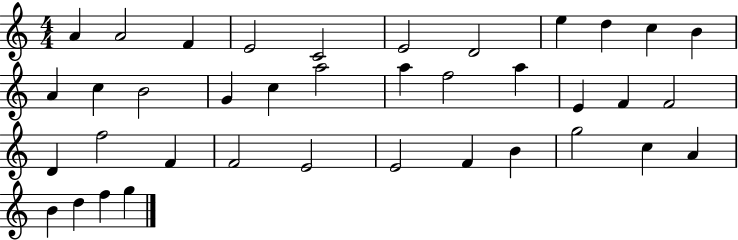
A4/q A4/h F4/q E4/h C4/h E4/h D4/h E5/q D5/q C5/q B4/q A4/q C5/q B4/h G4/q C5/q A5/h A5/q F5/h A5/q E4/q F4/q F4/h D4/q F5/h F4/q F4/h E4/h E4/h F4/q B4/q G5/h C5/q A4/q B4/q D5/q F5/q G5/q